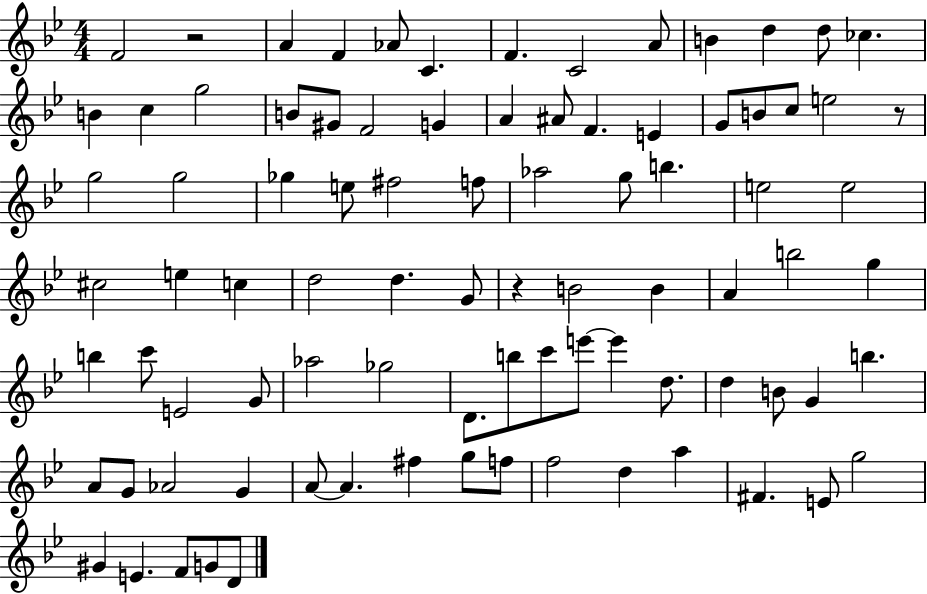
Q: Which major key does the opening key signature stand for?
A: Bb major